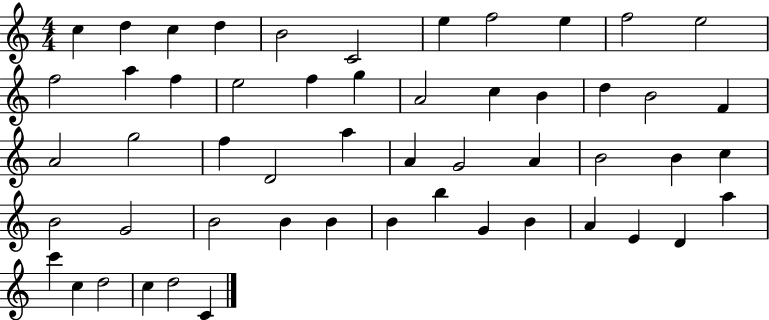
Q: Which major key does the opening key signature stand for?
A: C major